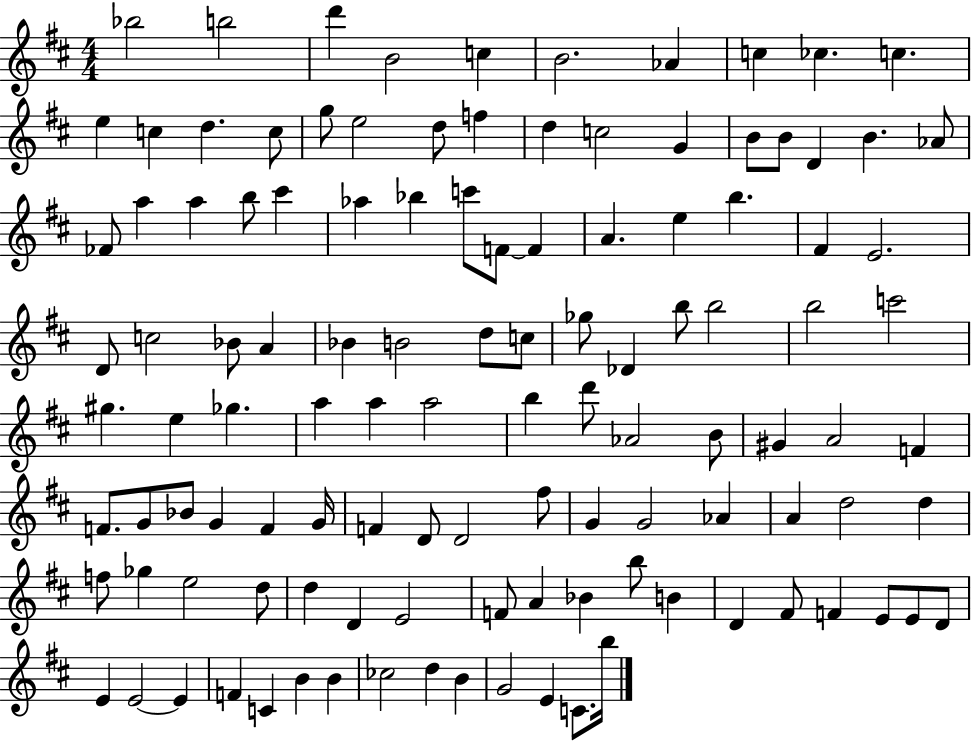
X:1
T:
M:4/4
L:1/8
K:D
_b4 =b4 | d'2 B4 =c2 | B6 _A2 | =c2 _c3 =c3 |
e2 =c2 d3 =c | g e4 d =f2 | d2 =c4 G2 | B B D2 B3 _A |
_F a2 a2 b c'2 | _a2 _b2 =c' =F- =F2 | A3 e2 b3 | F2 E6 |
D =c4 _B A2 | _B2 =B4 d =c | _g _D2 b b4 | b4 =c'4 |
^g3 e2 _g3 | a2 a2 a4 | b2 d' _A4 B | ^G2 A4 =F2 |
=F3/2 G _B G2 =F2 G/2 | =F2 D D4 ^f | G2 G4 _A2 | A2 d4 d2 |
=f _g2 e4 d | d2 D2 E4 | =F A2 _B2 =b =B2 | D2 F =F2 E E D |
E2 E4- E2 | =F2 =C2 B2 B2 | _c4 d2 B2 | G4 E2 =C3/2 b/2 |]